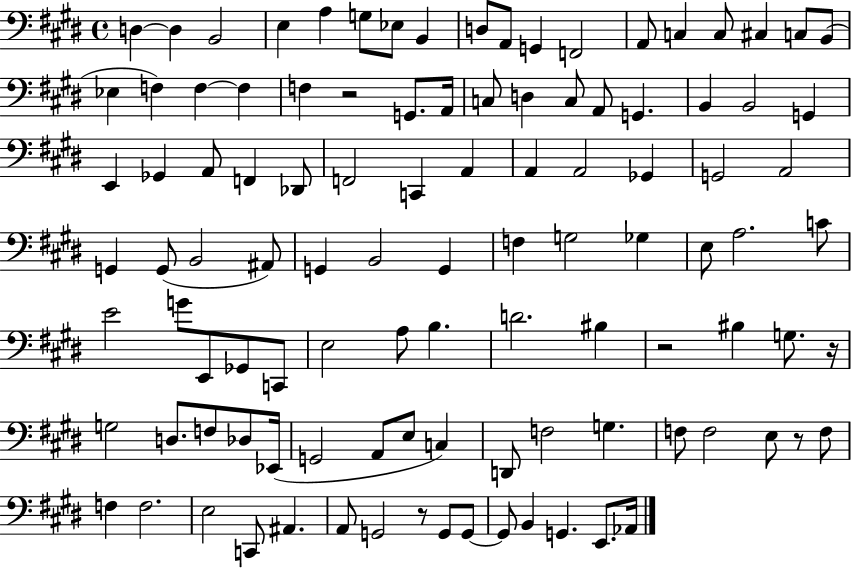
{
  \clef bass
  \time 4/4
  \defaultTimeSignature
  \key e \major
  d4~ d4 b,2 | e4 a4 g8 ees8 b,4 | d8 a,8 g,4 f,2 | a,8 c4 c8 cis4 c8 b,8( | \break ees4 f4) f4~ f4 | f4 r2 g,8. a,16 | c8 d4 c8 a,8 g,4. | b,4 b,2 g,4 | \break e,4 ges,4 a,8 f,4 des,8 | f,2 c,4 a,4 | a,4 a,2 ges,4 | g,2 a,2 | \break g,4 g,8( b,2 ais,8) | g,4 b,2 g,4 | f4 g2 ges4 | e8 a2. c'8 | \break e'2 g'8 e,8 ges,8 c,8 | e2 a8 b4. | d'2. bis4 | r2 bis4 g8. r16 | \break g2 d8. f8 des8 ees,16( | g,2 a,8 e8 c4) | d,8 f2 g4. | f8 f2 e8 r8 f8 | \break f4 f2. | e2 c,8 ais,4. | a,8 g,2 r8 g,8 g,8~ | g,8 b,4 g,4. e,8. aes,16 | \break \bar "|."
}